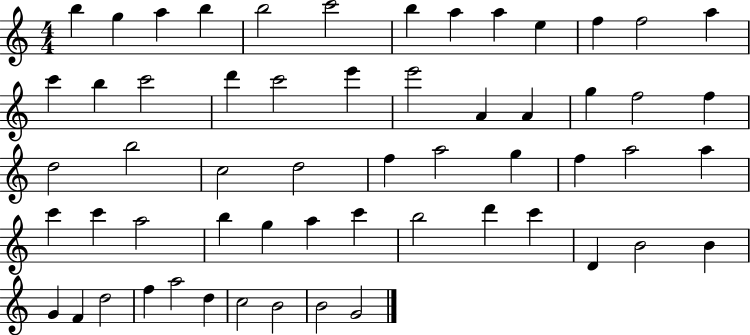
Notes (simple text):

B5/q G5/q A5/q B5/q B5/h C6/h B5/q A5/q A5/q E5/q F5/q F5/h A5/q C6/q B5/q C6/h D6/q C6/h E6/q E6/h A4/q A4/q G5/q F5/h F5/q D5/h B5/h C5/h D5/h F5/q A5/h G5/q F5/q A5/h A5/q C6/q C6/q A5/h B5/q G5/q A5/q C6/q B5/h D6/q C6/q D4/q B4/h B4/q G4/q F4/q D5/h F5/q A5/h D5/q C5/h B4/h B4/h G4/h